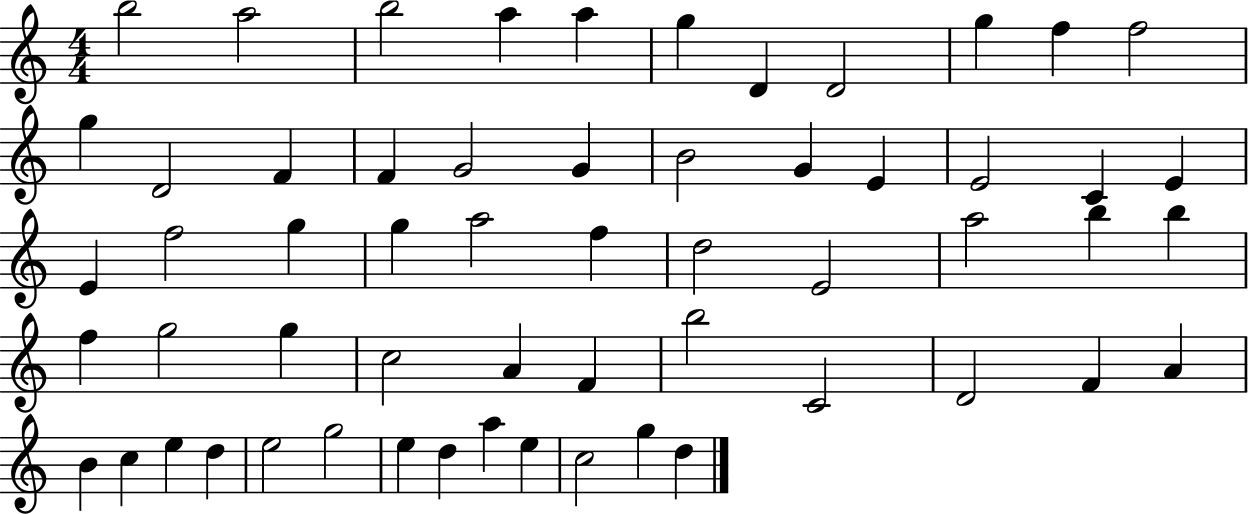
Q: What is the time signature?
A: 4/4